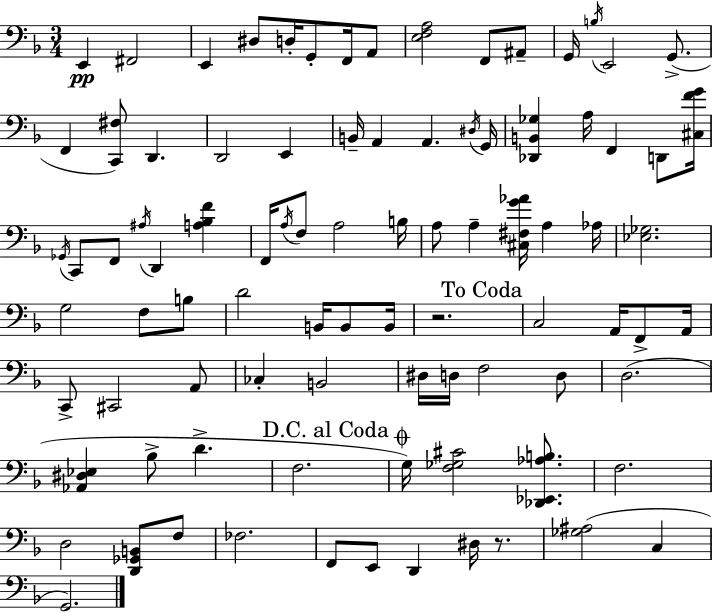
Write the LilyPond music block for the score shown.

{
  \clef bass
  \numericTimeSignature
  \time 3/4
  \key f \major
  e,4\pp fis,2 | e,4 dis8 d16-. g,8-. f,16 a,8 | <e f a>2 f,8 ais,8-- | g,16 \acciaccatura { b16 } e,2 g,8.->( | \break f,4 <c, fis>8) d,4. | d,2 e,4 | b,16-- a,4 a,4. \acciaccatura { dis16 } g,16 | <des, b, ges>4 a16 f,4 d,8 <cis f' g'>16 | \break \acciaccatura { ges,16 } c,8 f,8 \acciaccatura { ais16 } d,4 <a bes f'>4 | f,16 \acciaccatura { a16 } f8 a2 b16 | a8 a4-- <cis fis g' aes'>16 a4 aes16 | <ees ges>2. | \break g2 f8 b8 | d'2 b,16 b,8 b,16 | r2. | \once \override Score.RehearsalMark.break-visibility = #begin-of-line-invisible \once \override Score.RehearsalMark.self-alignment-X = #RIGHT \mark "To Coda" c2 a,16 f,8-> a,16 | \break c,8-> cis,2 a,8 | ces4-. b,2 | dis16 d16 f2 d8 | d2.( | \break <aes, dis ees>4 bes8-> d'4.-> | f2. | \once \override Score.RehearsalMark.break-visibility = #begin-of-line-invisible \once \override Score.RehearsalMark.self-alignment-X = #RIGHT \mark "D.C. al Coda" <>^\markup { \musicglyph "scripts.coda" } g16) <f ges cis'>2 <des, ees, aes b>8. | f2. | \break d2 <d, ges, b,>8 f8 | fes2. | f,8 e,8 d,4 dis16 r8. | <ges ais>2( c4 | \break g,2.) | \bar "|."
}